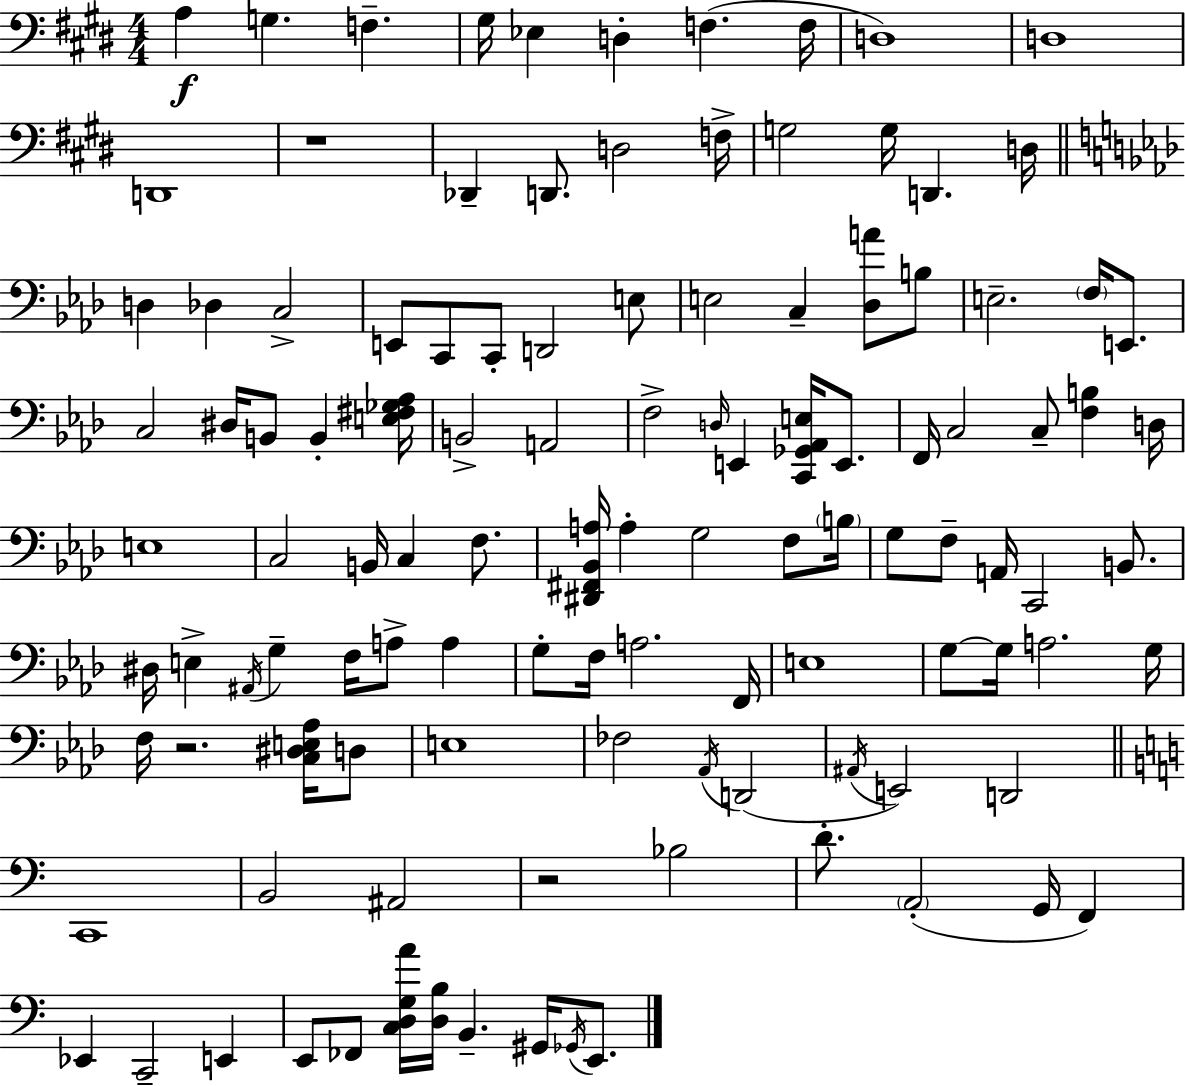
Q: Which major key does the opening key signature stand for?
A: E major